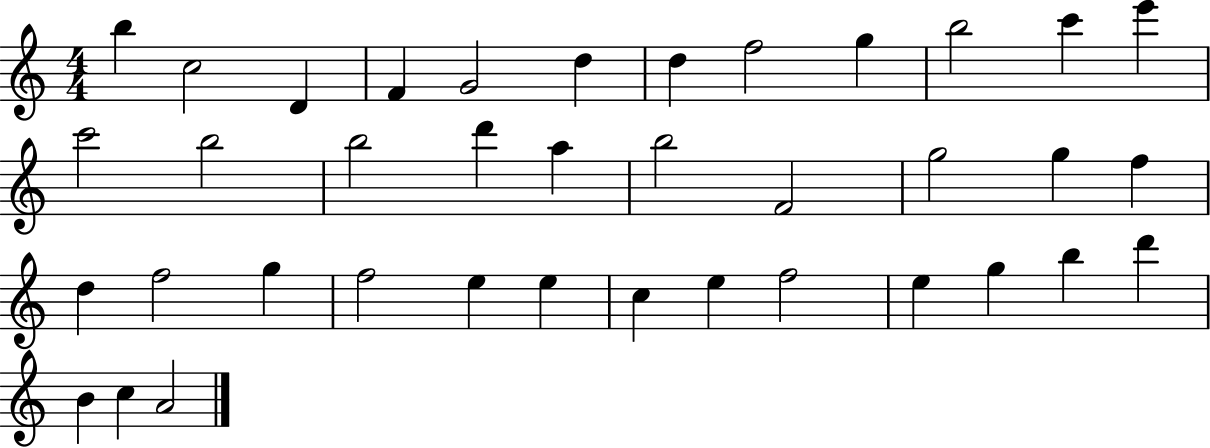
{
  \clef treble
  \numericTimeSignature
  \time 4/4
  \key c \major
  b''4 c''2 d'4 | f'4 g'2 d''4 | d''4 f''2 g''4 | b''2 c'''4 e'''4 | \break c'''2 b''2 | b''2 d'''4 a''4 | b''2 f'2 | g''2 g''4 f''4 | \break d''4 f''2 g''4 | f''2 e''4 e''4 | c''4 e''4 f''2 | e''4 g''4 b''4 d'''4 | \break b'4 c''4 a'2 | \bar "|."
}